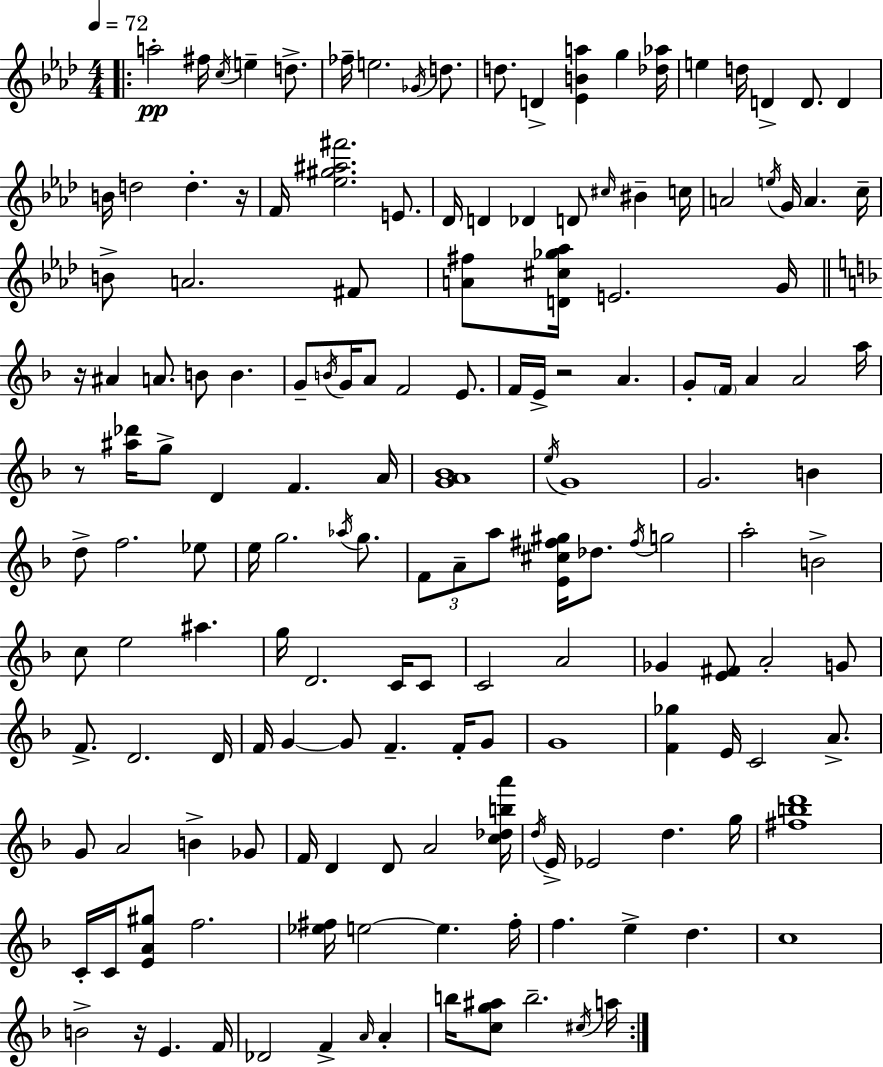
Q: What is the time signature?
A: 4/4